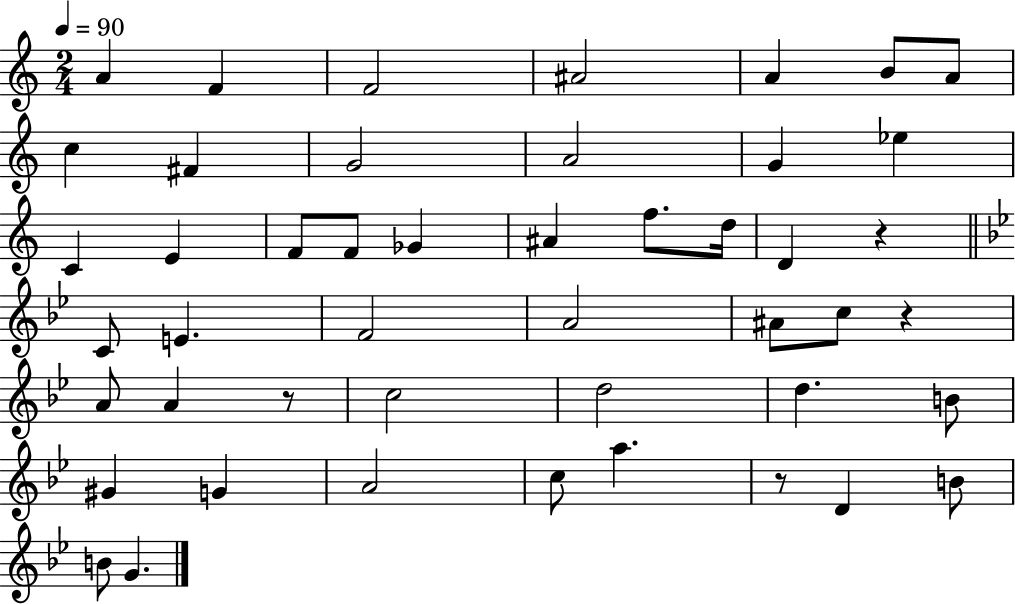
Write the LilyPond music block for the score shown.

{
  \clef treble
  \numericTimeSignature
  \time 2/4
  \key c \major
  \tempo 4 = 90
  a'4 f'4 | f'2 | ais'2 | a'4 b'8 a'8 | \break c''4 fis'4 | g'2 | a'2 | g'4 ees''4 | \break c'4 e'4 | f'8 f'8 ges'4 | ais'4 f''8. d''16 | d'4 r4 | \break \bar "||" \break \key g \minor c'8 e'4. | f'2 | a'2 | ais'8 c''8 r4 | \break a'8 a'4 r8 | c''2 | d''2 | d''4. b'8 | \break gis'4 g'4 | a'2 | c''8 a''4. | r8 d'4 b'8 | \break b'8 g'4. | \bar "|."
}